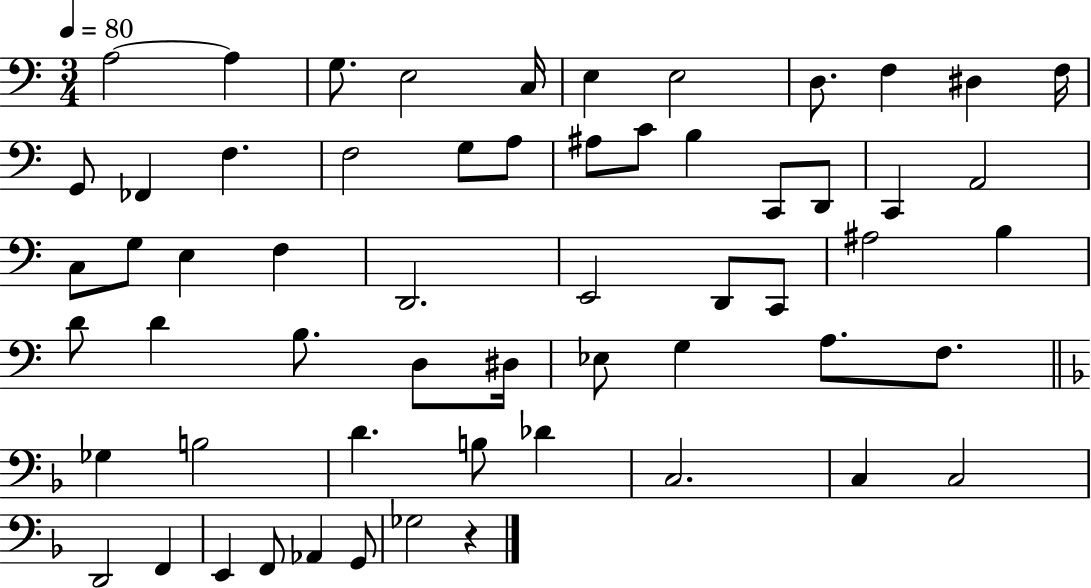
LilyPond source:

{
  \clef bass
  \numericTimeSignature
  \time 3/4
  \key c \major
  \tempo 4 = 80
  a2~ a4 | g8. e2 c16 | e4 e2 | d8. f4 dis4 f16 | \break g,8 fes,4 f4. | f2 g8 a8 | ais8 c'8 b4 c,8 d,8 | c,4 a,2 | \break c8 g8 e4 f4 | d,2. | e,2 d,8 c,8 | ais2 b4 | \break d'8 d'4 b8. d8 dis16 | ees8 g4 a8. f8. | \bar "||" \break \key f \major ges4 b2 | d'4. b8 des'4 | c2. | c4 c2 | \break d,2 f,4 | e,4 f,8 aes,4 g,8 | ges2 r4 | \bar "|."
}